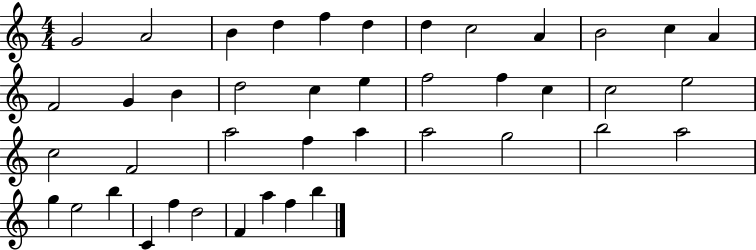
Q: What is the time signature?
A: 4/4